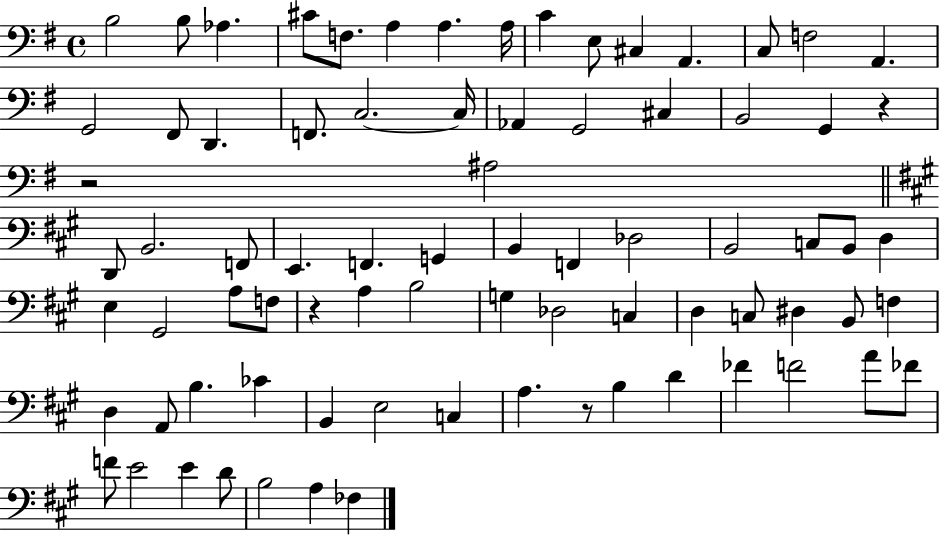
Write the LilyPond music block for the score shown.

{
  \clef bass
  \time 4/4
  \defaultTimeSignature
  \key g \major
  b2 b8 aes4. | cis'8 f8. a4 a4. a16 | c'4 e8 cis4 a,4. | c8 f2 a,4. | \break g,2 fis,8 d,4. | f,8. c2.~ c16 | aes,4 g,2 cis4 | b,2 g,4 r4 | \break r2 ais2 | \bar "||" \break \key a \major d,8 b,2. f,8 | e,4. f,4. g,4 | b,4 f,4 des2 | b,2 c8 b,8 d4 | \break e4 gis,2 a8 f8 | r4 a4 b2 | g4 des2 c4 | d4 c8 dis4 b,8 f4 | \break d4 a,8 b4. ces'4 | b,4 e2 c4 | a4. r8 b4 d'4 | fes'4 f'2 a'8 fes'8 | \break f'8 e'2 e'4 d'8 | b2 a4 fes4 | \bar "|."
}